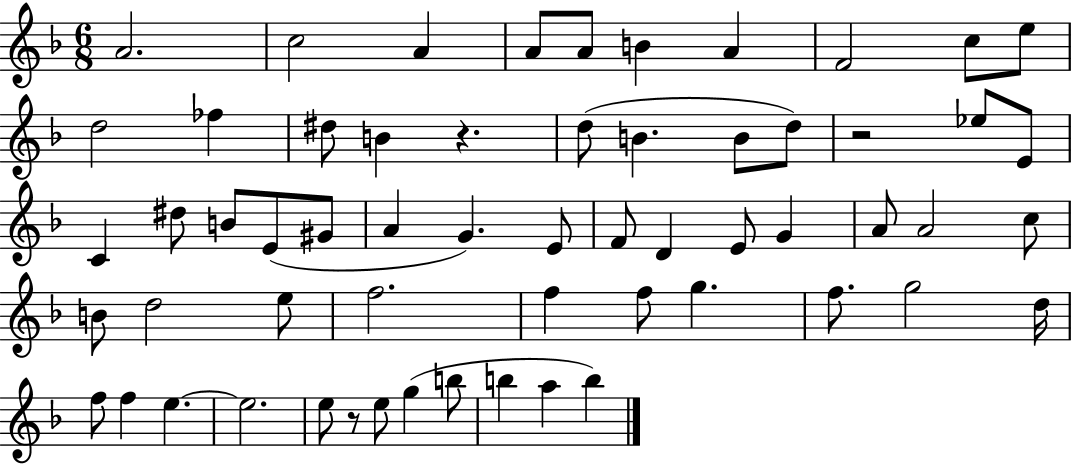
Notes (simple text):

A4/h. C5/h A4/q A4/e A4/e B4/q A4/q F4/h C5/e E5/e D5/h Fb5/q D#5/e B4/q R/q. D5/e B4/q. B4/e D5/e R/h Eb5/e E4/e C4/q D#5/e B4/e E4/e G#4/e A4/q G4/q. E4/e F4/e D4/q E4/e G4/q A4/e A4/h C5/e B4/e D5/h E5/e F5/h. F5/q F5/e G5/q. F5/e. G5/h D5/s F5/e F5/q E5/q. E5/h. E5/e R/e E5/e G5/q B5/e B5/q A5/q B5/q